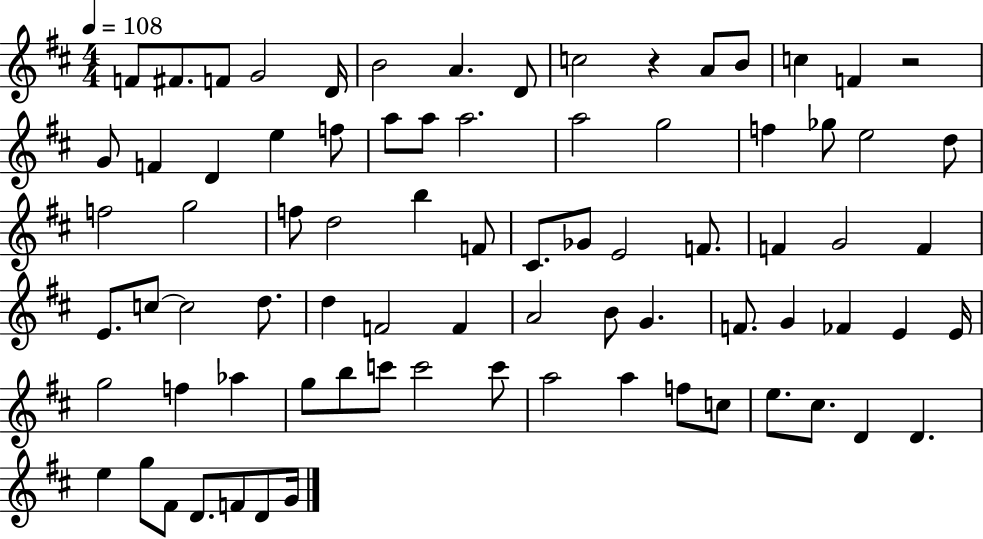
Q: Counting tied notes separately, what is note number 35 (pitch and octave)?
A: Gb4